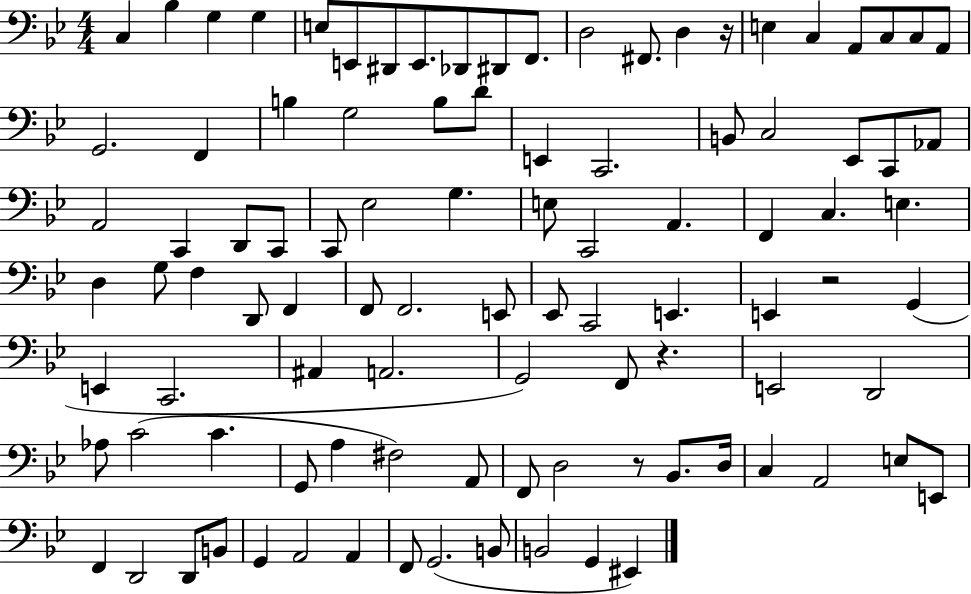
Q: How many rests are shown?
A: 4